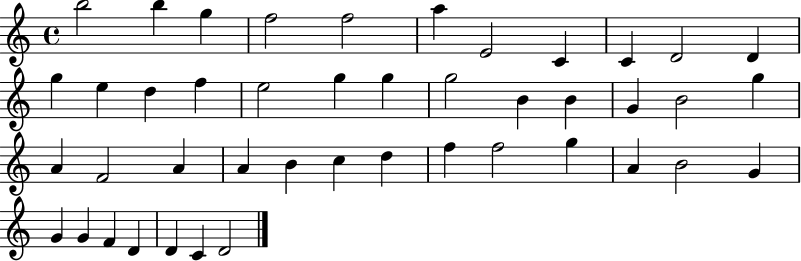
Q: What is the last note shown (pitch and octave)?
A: D4